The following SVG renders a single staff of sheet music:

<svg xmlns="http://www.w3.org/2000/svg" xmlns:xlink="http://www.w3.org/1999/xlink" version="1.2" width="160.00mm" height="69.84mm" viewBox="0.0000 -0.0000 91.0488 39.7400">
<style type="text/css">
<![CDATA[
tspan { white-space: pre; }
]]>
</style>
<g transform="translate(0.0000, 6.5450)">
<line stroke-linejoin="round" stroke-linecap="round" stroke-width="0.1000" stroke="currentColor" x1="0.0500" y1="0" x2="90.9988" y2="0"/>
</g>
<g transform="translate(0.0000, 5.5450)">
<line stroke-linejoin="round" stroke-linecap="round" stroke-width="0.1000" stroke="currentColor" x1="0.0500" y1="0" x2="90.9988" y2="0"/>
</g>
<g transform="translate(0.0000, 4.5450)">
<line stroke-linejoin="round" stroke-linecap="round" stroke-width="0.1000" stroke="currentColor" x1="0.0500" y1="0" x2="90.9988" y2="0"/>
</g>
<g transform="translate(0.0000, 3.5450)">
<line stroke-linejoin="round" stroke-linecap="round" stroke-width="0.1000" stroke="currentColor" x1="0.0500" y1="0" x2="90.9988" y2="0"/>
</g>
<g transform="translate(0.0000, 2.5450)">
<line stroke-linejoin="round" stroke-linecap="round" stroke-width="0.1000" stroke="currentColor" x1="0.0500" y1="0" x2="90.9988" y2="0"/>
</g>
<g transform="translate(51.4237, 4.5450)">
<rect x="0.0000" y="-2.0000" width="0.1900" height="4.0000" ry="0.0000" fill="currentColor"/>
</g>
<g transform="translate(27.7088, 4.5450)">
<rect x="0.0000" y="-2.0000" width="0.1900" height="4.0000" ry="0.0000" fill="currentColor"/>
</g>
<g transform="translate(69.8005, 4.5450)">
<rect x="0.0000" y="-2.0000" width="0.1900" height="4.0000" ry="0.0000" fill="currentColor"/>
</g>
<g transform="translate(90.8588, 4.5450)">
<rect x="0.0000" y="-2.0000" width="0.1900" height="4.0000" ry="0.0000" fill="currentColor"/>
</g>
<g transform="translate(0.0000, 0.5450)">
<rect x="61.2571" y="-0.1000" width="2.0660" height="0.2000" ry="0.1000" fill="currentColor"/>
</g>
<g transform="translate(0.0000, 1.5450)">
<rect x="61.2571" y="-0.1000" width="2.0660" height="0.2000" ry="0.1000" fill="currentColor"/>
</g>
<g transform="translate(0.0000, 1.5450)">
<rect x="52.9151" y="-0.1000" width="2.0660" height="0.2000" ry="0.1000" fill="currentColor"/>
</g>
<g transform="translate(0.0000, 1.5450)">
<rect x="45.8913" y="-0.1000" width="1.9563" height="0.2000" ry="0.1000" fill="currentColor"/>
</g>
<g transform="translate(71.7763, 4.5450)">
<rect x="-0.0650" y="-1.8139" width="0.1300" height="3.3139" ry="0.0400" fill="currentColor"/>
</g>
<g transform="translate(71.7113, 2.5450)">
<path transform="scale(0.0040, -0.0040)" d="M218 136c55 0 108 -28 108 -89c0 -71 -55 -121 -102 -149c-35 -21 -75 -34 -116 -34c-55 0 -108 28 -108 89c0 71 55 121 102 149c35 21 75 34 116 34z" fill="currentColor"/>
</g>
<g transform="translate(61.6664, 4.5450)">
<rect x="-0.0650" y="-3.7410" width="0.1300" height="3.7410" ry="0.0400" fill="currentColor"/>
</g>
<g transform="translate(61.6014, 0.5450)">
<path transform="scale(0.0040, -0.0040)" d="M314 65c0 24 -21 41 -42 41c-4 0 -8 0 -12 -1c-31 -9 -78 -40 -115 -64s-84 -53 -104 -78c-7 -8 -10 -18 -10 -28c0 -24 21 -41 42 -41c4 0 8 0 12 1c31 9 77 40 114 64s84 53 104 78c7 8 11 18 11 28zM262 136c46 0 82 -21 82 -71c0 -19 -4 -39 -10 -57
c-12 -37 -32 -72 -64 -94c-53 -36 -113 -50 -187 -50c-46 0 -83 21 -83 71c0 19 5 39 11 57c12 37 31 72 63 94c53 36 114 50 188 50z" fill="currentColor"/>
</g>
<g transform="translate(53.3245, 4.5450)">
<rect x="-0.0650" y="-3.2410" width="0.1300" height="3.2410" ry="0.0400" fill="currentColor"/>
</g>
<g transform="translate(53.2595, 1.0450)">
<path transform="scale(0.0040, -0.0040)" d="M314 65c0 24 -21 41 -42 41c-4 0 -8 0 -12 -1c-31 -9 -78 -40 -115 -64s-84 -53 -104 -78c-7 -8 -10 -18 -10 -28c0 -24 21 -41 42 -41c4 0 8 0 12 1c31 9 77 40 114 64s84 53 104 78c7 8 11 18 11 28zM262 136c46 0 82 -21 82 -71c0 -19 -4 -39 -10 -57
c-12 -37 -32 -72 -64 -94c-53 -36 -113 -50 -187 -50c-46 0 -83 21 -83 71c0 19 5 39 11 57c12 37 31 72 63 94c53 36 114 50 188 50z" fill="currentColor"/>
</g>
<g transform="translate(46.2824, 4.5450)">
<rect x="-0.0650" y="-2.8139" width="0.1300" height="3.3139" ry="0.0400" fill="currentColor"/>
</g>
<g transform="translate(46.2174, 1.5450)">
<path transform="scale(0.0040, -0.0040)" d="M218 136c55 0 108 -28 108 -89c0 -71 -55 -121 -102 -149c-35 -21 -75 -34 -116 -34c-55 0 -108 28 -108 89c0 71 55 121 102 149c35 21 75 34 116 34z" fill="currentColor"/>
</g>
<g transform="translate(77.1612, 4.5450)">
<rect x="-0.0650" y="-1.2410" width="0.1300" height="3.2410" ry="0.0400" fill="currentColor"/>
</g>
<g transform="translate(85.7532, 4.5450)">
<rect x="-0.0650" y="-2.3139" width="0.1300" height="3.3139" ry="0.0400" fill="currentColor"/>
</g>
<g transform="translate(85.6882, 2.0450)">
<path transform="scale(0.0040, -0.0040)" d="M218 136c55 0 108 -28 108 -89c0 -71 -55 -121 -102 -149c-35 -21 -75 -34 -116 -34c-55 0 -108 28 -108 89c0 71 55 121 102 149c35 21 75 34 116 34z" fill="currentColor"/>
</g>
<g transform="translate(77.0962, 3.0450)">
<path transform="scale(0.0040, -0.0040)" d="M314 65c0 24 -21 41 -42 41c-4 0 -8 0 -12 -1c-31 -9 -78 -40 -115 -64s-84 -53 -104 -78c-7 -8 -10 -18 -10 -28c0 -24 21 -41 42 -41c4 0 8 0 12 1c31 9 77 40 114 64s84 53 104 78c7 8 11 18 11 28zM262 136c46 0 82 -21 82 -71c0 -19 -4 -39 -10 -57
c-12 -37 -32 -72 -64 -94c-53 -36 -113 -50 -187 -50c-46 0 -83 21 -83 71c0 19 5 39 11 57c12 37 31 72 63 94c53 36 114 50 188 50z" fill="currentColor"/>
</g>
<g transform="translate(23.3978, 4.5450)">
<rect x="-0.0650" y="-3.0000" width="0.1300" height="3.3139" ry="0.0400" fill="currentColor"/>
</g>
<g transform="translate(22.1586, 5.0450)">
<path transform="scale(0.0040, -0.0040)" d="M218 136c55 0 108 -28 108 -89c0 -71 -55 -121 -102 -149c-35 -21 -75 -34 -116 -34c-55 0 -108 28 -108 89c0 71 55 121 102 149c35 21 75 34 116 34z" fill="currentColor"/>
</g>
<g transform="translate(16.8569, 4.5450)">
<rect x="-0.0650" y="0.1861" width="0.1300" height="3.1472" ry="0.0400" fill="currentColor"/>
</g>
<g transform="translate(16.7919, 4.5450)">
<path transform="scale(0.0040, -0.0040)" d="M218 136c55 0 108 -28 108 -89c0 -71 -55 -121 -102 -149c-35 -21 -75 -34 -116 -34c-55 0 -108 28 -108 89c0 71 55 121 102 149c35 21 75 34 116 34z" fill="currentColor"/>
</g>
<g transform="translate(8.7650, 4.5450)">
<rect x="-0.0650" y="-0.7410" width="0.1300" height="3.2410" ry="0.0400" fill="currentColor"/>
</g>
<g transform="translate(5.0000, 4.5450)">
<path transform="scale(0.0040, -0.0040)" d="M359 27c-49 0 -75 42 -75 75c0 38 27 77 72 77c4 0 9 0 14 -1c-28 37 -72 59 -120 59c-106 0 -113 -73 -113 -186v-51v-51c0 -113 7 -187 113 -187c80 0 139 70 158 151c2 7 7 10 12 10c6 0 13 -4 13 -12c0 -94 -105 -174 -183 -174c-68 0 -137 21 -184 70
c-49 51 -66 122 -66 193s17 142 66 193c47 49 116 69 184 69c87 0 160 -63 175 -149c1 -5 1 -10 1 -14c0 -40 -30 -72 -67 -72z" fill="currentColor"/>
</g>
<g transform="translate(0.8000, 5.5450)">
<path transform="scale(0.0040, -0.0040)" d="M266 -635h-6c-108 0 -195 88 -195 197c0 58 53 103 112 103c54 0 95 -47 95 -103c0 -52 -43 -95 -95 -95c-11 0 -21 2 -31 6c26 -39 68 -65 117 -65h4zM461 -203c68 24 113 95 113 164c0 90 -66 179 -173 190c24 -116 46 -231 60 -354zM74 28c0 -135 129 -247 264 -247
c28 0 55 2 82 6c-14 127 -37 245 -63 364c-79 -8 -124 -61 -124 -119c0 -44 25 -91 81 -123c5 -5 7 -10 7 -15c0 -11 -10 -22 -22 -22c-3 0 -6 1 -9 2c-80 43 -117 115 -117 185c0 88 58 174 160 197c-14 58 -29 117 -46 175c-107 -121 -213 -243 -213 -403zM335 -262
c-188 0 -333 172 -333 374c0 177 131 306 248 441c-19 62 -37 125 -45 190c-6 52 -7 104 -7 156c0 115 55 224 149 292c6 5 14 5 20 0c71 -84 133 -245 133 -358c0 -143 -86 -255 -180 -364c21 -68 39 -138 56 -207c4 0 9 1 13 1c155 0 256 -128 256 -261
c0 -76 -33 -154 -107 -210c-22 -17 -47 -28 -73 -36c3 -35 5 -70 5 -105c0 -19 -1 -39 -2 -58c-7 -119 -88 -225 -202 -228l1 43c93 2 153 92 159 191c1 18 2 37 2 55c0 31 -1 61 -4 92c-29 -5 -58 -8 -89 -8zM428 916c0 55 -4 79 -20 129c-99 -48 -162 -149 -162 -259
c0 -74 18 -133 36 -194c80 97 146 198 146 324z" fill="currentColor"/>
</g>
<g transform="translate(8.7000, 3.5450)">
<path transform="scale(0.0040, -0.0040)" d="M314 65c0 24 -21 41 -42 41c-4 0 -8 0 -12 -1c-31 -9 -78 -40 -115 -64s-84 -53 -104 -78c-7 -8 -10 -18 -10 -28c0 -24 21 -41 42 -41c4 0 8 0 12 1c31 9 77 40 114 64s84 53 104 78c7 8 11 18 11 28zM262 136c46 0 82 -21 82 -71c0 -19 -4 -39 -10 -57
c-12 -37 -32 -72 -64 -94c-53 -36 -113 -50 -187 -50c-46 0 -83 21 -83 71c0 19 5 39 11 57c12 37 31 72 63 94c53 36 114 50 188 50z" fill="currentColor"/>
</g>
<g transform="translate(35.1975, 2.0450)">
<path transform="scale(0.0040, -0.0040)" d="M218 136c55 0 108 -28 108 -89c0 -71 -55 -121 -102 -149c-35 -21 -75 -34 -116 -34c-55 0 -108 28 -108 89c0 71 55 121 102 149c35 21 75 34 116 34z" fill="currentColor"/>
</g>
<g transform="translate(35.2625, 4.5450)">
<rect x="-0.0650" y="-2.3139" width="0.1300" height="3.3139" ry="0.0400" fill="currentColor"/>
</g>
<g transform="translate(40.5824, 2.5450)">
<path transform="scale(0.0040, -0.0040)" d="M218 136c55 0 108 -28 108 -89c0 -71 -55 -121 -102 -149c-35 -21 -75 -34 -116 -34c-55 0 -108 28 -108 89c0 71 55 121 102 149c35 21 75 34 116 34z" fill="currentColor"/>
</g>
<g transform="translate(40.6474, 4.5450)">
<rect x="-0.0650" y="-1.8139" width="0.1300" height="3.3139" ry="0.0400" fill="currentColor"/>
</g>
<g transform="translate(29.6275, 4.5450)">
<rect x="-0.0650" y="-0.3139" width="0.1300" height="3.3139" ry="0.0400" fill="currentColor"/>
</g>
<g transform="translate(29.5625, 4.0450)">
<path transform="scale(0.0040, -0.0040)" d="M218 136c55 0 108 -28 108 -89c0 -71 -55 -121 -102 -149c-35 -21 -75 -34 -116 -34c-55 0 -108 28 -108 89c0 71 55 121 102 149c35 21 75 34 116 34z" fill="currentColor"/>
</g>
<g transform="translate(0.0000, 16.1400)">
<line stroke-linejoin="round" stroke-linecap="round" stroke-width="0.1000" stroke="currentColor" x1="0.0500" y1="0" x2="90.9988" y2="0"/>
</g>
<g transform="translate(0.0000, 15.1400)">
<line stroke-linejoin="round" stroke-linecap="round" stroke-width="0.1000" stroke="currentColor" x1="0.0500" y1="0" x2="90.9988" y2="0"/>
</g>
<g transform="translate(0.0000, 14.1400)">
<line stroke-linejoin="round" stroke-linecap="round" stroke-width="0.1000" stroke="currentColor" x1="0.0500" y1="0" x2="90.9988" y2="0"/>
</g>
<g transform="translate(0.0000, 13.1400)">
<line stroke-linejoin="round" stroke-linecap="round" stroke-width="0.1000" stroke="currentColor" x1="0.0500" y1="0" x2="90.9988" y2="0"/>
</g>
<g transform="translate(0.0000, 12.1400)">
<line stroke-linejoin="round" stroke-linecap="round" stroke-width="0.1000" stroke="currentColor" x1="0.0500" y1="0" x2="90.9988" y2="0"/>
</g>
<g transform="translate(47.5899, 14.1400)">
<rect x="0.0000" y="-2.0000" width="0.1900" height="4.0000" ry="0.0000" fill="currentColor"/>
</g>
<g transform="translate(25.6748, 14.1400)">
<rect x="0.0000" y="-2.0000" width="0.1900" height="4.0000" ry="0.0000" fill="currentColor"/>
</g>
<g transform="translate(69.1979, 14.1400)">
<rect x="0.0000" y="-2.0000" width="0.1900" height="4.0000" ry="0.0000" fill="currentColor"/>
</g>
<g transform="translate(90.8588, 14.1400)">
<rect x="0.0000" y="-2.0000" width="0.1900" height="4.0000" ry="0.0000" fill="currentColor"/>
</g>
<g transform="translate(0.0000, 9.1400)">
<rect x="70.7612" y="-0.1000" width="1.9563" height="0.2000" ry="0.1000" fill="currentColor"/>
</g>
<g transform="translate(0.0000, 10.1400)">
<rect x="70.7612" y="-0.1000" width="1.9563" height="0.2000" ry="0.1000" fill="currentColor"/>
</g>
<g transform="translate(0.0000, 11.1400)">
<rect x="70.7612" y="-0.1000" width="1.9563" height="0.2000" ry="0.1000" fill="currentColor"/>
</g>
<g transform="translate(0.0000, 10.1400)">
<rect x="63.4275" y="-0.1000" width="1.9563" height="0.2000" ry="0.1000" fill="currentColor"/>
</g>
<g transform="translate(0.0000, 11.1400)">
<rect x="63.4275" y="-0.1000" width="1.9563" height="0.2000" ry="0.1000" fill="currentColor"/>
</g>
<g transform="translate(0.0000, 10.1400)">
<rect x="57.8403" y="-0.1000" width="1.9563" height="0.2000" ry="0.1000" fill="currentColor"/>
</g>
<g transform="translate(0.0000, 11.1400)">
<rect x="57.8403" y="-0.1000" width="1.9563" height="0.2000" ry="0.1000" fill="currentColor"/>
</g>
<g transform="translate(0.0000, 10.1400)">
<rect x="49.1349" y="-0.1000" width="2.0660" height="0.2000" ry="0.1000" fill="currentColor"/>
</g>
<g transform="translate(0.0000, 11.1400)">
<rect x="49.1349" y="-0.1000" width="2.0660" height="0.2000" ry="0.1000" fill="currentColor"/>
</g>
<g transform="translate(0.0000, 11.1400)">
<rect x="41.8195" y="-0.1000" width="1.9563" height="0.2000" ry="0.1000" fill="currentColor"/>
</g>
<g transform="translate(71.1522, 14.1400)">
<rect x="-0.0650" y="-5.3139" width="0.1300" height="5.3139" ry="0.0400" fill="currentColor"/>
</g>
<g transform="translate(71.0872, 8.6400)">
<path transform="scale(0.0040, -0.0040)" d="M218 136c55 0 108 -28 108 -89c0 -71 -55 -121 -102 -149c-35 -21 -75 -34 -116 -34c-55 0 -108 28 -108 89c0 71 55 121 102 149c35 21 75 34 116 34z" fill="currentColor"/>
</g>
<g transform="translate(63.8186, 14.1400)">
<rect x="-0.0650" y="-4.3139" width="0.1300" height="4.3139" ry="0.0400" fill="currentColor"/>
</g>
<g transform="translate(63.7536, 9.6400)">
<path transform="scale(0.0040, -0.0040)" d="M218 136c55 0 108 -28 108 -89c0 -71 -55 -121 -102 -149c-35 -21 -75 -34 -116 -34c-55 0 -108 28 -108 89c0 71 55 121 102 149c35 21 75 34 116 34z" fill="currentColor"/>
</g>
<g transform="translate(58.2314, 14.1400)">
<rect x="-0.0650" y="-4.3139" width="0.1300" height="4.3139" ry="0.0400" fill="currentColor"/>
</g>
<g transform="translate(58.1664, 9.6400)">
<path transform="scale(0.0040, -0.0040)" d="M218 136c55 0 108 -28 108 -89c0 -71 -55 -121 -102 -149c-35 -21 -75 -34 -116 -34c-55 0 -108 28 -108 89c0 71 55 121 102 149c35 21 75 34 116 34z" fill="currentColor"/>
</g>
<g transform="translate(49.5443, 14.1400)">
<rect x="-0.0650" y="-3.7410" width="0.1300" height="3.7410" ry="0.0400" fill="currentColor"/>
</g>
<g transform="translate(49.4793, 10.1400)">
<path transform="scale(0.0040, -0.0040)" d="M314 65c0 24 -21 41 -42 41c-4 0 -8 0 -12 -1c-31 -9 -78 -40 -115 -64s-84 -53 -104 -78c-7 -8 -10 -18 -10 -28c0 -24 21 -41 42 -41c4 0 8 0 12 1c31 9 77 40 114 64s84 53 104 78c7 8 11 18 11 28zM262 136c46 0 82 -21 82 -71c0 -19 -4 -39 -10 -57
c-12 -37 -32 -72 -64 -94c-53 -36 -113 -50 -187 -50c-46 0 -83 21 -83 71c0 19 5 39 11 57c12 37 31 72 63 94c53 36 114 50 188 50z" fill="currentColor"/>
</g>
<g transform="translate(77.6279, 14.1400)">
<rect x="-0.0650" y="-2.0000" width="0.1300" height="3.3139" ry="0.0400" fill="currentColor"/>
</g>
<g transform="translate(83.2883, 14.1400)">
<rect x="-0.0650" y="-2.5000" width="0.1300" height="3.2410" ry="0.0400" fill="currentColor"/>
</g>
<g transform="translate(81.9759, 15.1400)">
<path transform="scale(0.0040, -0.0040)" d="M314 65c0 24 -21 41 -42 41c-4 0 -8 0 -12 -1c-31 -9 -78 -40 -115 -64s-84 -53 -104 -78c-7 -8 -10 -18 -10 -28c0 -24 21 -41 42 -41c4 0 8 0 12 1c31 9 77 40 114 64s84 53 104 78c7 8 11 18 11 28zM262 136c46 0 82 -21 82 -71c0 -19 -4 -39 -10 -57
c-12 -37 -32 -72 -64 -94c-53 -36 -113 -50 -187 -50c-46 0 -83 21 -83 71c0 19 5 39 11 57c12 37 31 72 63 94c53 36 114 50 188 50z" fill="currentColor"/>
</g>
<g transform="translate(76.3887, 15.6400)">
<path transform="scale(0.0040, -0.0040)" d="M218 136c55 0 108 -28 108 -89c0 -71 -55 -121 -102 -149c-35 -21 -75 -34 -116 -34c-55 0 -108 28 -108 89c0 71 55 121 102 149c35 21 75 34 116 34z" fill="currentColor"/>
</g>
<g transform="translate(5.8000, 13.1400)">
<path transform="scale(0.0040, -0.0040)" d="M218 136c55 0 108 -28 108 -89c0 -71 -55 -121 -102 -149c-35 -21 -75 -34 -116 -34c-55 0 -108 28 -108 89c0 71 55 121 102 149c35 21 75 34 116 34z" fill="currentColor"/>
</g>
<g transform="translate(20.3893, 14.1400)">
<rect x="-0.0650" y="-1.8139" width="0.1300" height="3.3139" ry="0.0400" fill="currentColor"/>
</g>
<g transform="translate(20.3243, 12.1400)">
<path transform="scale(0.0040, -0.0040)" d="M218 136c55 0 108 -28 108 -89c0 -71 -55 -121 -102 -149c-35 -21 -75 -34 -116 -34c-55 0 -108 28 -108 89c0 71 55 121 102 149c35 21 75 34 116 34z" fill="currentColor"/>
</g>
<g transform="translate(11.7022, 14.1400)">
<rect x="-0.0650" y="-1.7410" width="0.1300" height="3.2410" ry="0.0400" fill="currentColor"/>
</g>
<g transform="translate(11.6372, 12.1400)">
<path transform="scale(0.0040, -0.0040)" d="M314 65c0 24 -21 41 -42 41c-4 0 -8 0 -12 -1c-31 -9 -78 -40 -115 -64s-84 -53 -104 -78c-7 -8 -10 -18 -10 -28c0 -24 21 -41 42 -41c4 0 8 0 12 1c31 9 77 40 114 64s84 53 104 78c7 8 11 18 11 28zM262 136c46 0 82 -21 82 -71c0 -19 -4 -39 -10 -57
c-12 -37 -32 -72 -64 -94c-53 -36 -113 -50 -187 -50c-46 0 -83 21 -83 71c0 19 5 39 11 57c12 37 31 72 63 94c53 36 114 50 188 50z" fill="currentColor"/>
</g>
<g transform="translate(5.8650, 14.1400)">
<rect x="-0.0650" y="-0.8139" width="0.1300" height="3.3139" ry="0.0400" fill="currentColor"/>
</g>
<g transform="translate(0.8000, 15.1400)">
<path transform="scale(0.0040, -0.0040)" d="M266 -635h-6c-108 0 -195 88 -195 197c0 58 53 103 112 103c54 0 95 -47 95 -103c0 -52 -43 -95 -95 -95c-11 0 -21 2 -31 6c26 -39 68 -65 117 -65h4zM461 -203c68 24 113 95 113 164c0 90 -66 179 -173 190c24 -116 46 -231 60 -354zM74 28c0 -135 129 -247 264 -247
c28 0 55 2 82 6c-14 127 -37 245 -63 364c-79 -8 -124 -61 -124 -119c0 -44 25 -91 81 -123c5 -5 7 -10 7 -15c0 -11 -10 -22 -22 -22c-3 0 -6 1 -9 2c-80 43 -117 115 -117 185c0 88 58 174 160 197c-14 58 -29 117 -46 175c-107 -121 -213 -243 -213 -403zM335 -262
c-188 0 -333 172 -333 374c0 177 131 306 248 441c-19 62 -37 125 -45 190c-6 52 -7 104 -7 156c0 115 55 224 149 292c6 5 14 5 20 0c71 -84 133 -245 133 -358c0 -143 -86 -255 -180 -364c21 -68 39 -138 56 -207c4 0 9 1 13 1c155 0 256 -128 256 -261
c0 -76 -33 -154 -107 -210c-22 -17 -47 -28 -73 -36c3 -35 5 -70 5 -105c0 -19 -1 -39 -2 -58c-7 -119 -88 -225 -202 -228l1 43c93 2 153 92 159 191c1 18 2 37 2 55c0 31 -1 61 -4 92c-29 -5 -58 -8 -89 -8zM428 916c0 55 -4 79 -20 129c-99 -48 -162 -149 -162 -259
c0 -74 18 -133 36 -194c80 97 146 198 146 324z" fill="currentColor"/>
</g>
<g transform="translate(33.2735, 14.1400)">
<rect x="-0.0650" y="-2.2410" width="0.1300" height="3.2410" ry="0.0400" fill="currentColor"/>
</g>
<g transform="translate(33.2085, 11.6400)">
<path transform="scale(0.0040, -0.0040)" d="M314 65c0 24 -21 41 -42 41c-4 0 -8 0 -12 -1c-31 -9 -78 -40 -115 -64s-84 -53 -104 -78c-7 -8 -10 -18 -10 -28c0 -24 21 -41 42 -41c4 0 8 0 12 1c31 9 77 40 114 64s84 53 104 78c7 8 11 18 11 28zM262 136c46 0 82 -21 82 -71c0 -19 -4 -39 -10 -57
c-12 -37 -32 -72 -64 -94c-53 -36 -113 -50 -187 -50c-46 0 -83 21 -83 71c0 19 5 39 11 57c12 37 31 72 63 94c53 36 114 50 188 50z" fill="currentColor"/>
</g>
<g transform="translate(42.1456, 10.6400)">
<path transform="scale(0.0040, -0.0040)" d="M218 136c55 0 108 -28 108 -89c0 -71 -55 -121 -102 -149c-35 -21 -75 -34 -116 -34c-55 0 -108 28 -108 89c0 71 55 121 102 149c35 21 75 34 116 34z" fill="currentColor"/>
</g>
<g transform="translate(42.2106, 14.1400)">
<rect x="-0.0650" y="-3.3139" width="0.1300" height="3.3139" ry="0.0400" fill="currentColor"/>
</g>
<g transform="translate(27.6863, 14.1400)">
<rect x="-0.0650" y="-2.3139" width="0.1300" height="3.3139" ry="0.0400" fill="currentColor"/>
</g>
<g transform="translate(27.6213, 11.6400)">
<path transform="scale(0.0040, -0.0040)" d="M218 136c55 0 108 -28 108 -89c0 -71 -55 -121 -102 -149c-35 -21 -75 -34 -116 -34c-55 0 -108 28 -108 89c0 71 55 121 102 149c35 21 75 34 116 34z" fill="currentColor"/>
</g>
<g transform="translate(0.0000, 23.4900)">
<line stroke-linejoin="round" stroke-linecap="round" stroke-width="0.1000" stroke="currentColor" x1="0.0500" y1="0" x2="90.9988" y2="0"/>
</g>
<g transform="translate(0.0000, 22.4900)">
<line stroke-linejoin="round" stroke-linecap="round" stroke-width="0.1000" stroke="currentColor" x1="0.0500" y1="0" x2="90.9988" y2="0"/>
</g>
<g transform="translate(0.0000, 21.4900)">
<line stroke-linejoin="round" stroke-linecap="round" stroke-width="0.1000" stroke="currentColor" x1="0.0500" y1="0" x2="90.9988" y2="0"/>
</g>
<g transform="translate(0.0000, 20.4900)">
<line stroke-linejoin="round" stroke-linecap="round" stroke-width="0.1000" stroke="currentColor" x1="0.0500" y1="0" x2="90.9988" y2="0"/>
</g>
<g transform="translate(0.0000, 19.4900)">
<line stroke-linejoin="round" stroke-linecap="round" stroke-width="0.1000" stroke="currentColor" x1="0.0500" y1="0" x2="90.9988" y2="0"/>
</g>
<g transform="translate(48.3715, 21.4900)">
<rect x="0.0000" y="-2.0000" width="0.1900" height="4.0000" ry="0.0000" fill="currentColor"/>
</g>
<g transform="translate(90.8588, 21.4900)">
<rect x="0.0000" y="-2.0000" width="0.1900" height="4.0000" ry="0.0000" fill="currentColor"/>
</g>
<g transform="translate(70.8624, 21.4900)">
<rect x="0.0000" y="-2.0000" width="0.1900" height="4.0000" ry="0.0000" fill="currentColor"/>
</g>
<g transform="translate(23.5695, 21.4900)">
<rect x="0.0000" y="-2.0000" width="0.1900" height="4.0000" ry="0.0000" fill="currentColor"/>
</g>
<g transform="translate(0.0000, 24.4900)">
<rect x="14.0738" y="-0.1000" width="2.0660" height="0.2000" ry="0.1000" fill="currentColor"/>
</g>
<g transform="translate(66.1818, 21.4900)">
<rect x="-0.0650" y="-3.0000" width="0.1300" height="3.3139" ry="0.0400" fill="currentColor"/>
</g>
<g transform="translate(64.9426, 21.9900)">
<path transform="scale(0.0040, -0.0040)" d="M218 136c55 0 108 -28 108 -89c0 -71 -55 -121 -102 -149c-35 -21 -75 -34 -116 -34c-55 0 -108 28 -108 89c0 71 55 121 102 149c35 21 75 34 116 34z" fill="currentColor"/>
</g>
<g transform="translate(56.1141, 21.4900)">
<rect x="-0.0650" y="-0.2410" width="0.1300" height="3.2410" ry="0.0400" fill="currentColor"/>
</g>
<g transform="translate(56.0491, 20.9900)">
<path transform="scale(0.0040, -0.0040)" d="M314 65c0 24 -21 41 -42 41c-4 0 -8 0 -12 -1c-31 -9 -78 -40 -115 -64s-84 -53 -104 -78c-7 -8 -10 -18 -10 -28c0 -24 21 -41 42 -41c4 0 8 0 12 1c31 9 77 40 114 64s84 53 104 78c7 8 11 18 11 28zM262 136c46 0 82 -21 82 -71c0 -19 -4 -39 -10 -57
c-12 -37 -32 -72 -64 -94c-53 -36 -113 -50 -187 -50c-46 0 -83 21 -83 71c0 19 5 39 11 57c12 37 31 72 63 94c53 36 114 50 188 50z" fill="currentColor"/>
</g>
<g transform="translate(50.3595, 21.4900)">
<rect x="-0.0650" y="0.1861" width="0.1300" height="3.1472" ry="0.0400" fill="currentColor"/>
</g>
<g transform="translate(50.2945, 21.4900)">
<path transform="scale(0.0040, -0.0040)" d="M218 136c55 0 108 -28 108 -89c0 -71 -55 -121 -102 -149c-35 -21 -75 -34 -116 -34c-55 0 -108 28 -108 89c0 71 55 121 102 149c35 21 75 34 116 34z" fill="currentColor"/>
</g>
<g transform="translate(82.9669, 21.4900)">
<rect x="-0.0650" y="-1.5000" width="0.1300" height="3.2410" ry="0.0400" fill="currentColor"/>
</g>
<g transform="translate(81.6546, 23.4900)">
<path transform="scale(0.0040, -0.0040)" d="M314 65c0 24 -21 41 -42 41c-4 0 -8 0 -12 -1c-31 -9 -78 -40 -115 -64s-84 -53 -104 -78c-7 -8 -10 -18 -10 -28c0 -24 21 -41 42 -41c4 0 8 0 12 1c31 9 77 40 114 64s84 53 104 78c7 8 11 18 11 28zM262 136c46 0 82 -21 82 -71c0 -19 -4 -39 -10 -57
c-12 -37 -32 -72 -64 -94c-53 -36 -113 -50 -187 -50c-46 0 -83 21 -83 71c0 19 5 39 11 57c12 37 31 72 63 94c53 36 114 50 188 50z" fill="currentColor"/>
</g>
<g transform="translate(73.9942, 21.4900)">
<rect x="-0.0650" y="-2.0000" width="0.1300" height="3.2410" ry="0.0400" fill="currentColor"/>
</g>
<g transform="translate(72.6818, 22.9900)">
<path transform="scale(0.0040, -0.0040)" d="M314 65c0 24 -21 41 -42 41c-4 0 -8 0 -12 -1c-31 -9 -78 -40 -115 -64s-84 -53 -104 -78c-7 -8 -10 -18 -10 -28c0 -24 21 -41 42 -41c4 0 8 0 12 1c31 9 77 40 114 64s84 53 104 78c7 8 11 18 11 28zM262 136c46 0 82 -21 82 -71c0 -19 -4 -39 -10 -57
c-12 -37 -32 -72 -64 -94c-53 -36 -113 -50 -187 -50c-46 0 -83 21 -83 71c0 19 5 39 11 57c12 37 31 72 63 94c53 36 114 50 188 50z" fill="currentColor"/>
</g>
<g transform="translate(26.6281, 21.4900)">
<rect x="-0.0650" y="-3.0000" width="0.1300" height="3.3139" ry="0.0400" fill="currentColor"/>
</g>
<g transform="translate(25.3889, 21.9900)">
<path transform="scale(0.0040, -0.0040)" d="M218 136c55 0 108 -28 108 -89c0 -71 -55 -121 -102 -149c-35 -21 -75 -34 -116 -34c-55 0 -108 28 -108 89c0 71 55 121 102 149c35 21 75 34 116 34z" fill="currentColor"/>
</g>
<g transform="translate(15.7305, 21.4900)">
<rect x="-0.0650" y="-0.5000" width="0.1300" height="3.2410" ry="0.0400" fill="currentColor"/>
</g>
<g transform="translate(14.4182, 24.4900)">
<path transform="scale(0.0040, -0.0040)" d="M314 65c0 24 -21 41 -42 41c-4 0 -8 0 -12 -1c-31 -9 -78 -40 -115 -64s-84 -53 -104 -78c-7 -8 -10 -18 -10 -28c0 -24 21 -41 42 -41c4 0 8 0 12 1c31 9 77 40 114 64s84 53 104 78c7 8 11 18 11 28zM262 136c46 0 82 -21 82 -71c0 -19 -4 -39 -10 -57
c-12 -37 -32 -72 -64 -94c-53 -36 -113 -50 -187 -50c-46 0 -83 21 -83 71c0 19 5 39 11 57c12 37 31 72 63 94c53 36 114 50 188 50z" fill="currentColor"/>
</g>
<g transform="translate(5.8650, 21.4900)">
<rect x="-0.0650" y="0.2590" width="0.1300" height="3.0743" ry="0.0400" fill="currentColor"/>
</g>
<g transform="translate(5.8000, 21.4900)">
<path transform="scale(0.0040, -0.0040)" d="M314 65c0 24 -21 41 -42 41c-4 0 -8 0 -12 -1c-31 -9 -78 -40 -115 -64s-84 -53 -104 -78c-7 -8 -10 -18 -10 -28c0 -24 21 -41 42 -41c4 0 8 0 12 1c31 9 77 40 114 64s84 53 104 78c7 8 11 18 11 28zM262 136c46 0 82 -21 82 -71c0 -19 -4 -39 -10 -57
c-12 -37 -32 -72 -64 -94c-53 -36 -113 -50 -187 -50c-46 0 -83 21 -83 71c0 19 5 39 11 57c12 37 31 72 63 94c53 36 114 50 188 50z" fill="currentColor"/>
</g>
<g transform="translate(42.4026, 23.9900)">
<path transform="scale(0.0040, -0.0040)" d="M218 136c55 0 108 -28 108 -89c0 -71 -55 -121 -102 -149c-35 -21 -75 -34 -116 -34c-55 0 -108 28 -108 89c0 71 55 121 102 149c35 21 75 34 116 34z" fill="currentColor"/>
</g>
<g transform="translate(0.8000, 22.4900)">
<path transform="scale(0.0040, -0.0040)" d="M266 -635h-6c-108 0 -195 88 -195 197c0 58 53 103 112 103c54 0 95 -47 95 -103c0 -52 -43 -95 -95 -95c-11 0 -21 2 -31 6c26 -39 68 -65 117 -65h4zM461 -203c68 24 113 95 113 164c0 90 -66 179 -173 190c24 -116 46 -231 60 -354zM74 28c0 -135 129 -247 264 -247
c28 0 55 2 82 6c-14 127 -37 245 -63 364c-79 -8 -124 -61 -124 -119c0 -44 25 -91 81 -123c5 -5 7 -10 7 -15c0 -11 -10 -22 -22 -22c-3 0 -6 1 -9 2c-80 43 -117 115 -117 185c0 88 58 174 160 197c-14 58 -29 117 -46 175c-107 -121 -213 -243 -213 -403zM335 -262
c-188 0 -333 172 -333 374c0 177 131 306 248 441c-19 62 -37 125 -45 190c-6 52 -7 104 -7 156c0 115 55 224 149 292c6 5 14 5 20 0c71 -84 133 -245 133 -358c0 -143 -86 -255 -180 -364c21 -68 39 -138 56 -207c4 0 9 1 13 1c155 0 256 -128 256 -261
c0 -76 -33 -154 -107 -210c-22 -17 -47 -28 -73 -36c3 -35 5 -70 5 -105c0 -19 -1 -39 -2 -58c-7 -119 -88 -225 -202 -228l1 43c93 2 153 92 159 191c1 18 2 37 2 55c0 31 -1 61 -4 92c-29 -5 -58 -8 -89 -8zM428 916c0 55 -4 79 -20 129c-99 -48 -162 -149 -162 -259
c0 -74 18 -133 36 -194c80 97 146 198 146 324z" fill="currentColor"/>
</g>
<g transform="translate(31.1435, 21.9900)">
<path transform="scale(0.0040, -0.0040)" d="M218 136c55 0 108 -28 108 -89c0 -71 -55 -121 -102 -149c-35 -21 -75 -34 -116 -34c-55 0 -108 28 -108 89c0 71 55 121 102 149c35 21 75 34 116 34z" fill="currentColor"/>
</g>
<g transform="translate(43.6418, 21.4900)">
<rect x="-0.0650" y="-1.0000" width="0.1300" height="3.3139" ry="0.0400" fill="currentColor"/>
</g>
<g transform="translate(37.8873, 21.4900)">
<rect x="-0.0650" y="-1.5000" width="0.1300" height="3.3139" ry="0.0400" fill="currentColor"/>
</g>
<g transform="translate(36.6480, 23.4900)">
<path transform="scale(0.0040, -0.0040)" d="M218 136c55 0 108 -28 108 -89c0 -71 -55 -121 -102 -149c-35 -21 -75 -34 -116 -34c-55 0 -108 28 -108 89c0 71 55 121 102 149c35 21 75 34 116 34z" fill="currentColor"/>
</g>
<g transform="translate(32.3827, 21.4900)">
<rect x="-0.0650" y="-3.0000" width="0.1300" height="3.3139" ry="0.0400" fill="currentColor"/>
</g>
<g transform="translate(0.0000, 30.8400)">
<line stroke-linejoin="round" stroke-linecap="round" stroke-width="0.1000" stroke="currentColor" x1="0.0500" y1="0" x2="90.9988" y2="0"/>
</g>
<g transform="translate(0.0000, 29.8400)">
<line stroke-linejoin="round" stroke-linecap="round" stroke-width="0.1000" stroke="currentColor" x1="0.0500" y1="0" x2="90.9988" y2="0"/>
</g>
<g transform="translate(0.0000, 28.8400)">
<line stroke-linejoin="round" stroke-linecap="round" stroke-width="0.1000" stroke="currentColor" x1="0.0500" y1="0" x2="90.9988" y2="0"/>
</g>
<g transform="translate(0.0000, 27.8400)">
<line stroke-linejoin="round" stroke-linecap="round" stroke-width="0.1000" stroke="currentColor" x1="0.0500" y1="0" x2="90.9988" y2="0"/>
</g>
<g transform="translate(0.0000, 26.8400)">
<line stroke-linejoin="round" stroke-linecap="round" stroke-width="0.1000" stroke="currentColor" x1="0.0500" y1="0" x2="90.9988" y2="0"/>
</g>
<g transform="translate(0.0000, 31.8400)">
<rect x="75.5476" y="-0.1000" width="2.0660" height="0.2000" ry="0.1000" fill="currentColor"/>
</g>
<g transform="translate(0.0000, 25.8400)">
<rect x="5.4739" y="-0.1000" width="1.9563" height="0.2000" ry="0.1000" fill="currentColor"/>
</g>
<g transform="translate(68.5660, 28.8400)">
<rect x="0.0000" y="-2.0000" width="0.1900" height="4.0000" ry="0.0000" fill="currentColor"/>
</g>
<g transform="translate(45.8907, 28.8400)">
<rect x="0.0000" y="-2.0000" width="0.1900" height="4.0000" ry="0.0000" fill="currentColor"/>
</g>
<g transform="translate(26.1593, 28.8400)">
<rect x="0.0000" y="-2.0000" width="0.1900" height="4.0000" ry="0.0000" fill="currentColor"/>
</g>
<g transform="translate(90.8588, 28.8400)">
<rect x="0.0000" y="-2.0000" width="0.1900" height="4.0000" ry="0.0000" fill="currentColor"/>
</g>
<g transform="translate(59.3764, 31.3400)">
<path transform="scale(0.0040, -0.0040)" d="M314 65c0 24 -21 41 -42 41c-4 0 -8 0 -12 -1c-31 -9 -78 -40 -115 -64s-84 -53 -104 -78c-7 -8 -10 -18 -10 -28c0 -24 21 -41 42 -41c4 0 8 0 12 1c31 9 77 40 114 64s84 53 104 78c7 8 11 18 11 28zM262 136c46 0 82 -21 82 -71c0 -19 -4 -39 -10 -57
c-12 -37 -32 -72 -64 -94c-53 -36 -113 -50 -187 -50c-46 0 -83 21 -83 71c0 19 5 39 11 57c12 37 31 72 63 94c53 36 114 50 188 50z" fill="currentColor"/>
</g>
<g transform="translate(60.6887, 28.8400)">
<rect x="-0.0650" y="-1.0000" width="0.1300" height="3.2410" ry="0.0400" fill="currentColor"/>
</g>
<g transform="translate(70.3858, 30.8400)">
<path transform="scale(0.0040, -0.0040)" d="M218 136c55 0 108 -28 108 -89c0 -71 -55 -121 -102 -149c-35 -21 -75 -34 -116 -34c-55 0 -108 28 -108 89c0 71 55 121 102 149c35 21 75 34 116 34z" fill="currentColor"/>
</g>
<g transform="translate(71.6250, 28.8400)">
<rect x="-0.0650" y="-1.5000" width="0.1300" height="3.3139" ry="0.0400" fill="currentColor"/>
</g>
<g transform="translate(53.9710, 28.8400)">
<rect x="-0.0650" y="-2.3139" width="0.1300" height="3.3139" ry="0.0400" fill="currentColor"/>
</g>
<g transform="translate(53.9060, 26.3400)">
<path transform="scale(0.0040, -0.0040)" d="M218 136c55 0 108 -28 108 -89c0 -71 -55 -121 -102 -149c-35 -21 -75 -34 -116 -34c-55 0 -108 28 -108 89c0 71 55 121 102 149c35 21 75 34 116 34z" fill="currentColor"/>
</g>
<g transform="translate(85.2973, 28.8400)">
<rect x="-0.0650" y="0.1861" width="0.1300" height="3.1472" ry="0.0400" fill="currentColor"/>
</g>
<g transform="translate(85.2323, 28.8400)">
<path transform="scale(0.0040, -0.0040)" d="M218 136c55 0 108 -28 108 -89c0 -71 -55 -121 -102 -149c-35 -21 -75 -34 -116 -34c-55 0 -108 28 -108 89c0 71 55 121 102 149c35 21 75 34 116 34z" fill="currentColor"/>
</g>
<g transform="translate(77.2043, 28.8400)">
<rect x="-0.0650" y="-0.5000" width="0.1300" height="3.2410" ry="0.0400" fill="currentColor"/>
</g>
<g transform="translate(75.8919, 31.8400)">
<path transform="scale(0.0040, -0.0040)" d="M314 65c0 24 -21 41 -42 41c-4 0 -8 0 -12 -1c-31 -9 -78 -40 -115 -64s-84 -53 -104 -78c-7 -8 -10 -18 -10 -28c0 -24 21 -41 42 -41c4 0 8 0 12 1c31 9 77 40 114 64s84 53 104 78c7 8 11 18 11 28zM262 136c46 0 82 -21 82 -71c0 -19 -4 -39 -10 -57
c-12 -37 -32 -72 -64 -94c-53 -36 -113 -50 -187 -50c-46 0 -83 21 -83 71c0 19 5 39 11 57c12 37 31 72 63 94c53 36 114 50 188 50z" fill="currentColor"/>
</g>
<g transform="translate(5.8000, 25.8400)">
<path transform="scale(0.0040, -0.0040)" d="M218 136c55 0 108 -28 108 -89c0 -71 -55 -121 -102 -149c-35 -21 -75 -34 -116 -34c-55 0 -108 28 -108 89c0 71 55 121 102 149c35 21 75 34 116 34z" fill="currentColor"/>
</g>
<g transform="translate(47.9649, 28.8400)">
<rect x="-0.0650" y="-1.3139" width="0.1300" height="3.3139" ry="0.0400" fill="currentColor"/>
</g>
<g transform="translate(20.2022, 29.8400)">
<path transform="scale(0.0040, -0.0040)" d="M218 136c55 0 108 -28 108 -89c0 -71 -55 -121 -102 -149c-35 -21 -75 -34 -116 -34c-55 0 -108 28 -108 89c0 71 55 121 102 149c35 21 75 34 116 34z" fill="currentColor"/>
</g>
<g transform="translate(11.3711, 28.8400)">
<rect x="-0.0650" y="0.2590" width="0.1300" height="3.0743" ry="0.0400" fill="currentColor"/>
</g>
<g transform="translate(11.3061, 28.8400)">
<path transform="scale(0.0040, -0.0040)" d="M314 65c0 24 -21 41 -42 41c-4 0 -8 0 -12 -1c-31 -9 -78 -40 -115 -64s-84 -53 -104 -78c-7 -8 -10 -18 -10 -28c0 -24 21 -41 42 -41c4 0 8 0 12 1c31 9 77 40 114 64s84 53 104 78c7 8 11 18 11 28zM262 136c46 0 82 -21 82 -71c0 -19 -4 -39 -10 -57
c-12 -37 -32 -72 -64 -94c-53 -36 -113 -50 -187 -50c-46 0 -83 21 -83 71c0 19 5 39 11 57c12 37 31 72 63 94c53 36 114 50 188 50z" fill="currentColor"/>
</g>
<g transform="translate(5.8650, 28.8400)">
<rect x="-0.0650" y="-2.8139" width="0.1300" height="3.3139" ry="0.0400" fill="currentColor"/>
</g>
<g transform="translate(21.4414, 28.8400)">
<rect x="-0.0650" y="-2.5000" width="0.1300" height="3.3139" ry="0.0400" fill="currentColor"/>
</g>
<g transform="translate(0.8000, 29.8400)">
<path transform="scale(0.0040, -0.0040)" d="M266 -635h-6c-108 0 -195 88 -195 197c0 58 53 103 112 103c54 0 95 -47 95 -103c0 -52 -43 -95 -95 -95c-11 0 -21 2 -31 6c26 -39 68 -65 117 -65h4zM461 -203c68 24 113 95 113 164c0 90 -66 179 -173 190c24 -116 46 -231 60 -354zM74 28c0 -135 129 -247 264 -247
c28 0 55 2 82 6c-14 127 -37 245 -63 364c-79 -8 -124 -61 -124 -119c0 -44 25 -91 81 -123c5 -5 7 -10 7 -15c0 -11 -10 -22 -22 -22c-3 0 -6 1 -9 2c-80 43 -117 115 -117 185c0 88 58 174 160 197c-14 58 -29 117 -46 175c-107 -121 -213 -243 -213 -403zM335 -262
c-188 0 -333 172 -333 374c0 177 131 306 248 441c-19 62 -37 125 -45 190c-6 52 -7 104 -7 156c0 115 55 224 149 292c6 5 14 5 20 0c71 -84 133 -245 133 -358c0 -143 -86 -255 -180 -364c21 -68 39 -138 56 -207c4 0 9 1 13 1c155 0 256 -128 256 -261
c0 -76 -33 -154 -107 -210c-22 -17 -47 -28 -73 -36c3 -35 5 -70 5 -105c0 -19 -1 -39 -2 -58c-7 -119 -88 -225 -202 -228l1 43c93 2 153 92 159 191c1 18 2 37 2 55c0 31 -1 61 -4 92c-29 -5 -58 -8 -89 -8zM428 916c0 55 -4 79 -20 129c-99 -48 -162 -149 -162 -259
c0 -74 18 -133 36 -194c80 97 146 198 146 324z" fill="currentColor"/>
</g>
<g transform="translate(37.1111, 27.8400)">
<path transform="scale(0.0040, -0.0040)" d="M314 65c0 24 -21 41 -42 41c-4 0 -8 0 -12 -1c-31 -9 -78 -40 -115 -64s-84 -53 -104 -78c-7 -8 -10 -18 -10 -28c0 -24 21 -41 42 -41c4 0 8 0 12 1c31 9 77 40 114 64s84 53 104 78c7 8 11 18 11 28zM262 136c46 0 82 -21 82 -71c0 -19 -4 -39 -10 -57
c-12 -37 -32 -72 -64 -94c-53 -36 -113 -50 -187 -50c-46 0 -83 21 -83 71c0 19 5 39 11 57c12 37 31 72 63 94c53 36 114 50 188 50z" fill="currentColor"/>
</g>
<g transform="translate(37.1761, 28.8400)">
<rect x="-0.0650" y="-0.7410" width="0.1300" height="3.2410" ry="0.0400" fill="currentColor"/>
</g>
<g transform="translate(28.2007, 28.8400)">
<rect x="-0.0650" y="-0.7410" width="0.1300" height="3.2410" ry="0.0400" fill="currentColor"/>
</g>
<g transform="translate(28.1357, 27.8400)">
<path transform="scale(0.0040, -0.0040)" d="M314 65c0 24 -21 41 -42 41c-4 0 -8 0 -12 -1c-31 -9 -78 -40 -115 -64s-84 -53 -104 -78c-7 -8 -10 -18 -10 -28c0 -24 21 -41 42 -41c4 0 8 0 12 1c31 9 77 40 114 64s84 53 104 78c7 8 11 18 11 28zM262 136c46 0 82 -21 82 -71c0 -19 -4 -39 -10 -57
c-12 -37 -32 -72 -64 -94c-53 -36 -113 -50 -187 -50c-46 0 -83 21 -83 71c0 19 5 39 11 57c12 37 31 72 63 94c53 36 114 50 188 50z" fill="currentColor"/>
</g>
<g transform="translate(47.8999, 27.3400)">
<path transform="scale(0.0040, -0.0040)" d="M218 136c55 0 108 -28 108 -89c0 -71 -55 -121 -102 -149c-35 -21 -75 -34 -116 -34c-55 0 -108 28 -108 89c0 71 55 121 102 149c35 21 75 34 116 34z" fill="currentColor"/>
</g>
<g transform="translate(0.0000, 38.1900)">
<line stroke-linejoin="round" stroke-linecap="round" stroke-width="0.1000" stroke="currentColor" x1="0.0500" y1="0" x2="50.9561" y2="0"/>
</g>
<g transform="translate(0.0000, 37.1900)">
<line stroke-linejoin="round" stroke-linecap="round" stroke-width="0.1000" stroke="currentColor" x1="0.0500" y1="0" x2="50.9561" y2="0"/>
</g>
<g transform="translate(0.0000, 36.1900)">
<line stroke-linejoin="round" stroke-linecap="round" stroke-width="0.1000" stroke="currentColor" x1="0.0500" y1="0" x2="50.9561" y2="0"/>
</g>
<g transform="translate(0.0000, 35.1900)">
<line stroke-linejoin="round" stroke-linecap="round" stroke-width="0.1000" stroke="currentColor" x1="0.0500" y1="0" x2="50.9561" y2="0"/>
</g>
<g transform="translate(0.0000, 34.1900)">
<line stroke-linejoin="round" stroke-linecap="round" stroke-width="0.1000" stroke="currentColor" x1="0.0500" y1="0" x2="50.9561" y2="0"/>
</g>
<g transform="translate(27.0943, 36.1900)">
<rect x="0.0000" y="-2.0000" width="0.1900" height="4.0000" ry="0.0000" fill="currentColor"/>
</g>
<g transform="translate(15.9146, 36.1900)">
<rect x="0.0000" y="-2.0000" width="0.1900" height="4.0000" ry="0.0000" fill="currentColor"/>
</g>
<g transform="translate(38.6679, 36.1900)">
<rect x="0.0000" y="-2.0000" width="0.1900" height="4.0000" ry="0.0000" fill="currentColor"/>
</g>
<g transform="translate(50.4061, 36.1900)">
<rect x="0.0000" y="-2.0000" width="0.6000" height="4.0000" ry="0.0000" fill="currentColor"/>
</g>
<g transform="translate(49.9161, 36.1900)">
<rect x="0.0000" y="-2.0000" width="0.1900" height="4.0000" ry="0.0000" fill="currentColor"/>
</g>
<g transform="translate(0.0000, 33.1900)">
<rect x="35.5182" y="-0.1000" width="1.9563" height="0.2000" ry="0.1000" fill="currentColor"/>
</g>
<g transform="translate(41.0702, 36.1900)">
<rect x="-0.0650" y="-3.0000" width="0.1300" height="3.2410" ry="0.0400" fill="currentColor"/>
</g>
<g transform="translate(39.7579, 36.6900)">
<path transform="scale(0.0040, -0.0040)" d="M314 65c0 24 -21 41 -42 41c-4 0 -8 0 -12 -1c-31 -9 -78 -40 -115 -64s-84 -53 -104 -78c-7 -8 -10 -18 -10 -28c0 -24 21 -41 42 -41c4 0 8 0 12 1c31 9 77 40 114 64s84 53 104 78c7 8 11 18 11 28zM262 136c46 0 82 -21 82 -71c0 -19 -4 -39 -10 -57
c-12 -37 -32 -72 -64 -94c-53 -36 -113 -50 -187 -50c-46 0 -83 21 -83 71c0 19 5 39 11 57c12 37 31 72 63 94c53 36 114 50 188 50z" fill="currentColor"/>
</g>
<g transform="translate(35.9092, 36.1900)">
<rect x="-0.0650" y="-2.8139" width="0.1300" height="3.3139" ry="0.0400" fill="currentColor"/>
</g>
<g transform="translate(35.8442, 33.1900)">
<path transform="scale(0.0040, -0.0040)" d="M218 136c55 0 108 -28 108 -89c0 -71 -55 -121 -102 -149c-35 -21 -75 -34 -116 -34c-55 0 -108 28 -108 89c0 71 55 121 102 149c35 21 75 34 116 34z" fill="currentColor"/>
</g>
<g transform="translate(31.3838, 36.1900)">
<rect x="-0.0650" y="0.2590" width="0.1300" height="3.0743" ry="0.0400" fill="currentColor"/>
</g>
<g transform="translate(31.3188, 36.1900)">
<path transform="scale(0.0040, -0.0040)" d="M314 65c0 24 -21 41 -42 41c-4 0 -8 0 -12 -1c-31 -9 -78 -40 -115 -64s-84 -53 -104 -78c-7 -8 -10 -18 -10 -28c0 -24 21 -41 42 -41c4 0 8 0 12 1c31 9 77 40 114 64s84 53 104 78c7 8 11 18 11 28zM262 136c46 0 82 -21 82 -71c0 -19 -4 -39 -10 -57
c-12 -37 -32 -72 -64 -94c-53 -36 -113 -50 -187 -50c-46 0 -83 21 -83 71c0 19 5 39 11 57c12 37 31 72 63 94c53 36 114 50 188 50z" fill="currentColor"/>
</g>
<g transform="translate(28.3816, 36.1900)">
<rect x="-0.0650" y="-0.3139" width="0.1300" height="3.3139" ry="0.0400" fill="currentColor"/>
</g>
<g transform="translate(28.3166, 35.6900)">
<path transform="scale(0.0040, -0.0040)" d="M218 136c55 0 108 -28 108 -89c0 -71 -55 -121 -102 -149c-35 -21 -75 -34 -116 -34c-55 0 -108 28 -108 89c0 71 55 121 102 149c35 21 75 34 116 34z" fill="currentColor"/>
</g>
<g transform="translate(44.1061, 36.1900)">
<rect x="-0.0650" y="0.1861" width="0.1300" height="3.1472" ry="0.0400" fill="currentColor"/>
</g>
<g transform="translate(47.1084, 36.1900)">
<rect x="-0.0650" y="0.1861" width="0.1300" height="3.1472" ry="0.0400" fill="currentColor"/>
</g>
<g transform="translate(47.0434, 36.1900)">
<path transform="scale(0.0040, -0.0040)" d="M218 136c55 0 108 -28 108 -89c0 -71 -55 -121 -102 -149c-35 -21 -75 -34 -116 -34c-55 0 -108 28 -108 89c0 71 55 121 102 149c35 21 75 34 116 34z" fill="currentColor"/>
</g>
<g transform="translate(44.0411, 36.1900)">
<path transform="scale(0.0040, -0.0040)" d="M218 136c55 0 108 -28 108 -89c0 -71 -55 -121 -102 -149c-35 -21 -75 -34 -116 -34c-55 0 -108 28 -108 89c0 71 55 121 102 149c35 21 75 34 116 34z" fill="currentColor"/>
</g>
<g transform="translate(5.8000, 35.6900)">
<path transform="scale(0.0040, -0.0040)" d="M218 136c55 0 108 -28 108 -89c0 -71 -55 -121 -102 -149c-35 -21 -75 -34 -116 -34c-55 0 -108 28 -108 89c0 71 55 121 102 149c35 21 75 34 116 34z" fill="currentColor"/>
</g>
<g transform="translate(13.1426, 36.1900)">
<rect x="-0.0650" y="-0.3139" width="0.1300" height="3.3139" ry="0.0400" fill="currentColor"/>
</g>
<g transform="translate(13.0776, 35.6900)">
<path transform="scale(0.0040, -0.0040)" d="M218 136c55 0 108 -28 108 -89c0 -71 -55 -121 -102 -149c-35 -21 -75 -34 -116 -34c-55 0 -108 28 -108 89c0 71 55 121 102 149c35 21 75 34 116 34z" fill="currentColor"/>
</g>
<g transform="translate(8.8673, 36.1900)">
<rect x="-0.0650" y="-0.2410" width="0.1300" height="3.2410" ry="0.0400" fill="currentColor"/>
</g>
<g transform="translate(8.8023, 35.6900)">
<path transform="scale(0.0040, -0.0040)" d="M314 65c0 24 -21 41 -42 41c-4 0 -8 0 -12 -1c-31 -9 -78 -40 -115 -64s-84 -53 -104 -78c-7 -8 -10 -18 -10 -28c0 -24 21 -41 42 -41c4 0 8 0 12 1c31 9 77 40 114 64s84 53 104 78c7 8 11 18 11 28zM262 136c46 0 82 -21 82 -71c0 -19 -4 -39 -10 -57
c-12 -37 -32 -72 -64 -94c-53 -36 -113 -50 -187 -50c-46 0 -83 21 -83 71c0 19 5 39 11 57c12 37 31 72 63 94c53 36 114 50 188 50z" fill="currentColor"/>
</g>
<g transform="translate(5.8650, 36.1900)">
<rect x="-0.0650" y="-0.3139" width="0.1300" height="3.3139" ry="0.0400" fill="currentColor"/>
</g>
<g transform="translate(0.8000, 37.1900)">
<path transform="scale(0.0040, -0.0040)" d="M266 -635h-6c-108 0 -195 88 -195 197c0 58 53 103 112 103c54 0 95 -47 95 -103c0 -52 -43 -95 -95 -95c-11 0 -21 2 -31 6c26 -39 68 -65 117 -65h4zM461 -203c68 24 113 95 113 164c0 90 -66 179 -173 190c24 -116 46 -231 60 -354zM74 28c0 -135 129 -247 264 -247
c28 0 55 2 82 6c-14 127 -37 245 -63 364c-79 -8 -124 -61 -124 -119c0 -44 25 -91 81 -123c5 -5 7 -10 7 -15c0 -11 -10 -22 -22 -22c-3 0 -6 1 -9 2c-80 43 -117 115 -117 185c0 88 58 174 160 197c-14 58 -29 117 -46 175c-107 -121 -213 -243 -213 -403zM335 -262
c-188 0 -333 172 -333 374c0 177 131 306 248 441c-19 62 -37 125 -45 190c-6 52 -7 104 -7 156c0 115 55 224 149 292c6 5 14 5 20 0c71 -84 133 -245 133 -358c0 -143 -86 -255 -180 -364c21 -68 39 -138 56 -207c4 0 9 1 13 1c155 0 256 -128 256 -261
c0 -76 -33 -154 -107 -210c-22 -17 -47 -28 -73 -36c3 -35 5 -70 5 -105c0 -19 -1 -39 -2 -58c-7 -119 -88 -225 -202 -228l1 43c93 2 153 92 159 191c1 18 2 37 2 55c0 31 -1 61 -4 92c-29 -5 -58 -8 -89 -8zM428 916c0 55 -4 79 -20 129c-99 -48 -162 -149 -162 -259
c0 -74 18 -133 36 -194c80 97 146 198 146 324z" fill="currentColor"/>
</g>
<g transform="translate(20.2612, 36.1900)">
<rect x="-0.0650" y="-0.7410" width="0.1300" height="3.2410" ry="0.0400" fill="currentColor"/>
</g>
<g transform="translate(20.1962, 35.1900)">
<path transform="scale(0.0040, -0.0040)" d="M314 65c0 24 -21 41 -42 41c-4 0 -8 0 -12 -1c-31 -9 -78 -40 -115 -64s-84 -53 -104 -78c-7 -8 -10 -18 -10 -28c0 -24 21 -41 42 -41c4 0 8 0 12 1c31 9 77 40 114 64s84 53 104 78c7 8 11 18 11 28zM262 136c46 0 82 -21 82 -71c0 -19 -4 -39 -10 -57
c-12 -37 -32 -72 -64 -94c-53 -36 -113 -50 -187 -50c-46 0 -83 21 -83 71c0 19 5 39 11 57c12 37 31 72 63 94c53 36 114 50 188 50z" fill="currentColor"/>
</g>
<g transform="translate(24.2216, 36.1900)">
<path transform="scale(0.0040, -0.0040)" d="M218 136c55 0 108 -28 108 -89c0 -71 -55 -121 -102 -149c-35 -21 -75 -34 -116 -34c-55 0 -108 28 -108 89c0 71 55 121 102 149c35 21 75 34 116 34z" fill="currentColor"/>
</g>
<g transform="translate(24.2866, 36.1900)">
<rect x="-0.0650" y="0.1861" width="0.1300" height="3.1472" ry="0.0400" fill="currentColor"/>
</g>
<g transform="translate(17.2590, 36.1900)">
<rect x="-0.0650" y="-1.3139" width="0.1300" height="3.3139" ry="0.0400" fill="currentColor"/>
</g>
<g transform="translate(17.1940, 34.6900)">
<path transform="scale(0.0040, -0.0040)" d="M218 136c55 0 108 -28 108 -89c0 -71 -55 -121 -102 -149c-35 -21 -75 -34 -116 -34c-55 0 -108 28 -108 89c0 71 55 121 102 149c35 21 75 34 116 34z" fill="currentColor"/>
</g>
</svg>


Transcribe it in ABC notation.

X:1
T:
M:C
L:1/8
K:C
d4 B2 A2 | c2 g2 f2 a2 | b4 c'4 | f2 e4 g2 |
d2 f4 f2 | g2 g4 b2 | c'4 d'2 d'2 | f'2 F2 G4 |
B4 C4 | A2 A2 E2 D2 | B2 c4 A2 | F4 E4 |
a2 B4 G2 | d4 d4 | e2 g2 D4 | E2 C4 B2 |
c2 c4 c2 | e2 d4 B2 | c2 B4 a2 | A4 B2 B2 |]